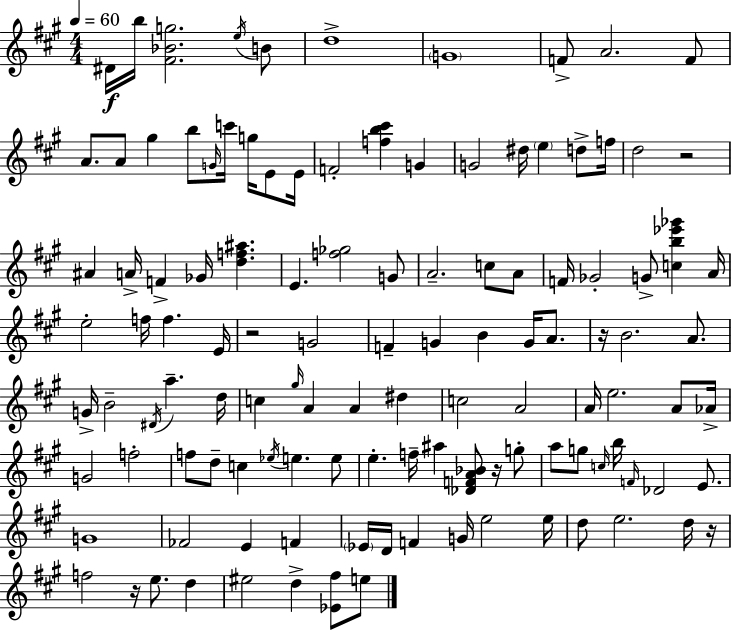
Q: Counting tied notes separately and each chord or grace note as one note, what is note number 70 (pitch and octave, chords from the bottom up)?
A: E5